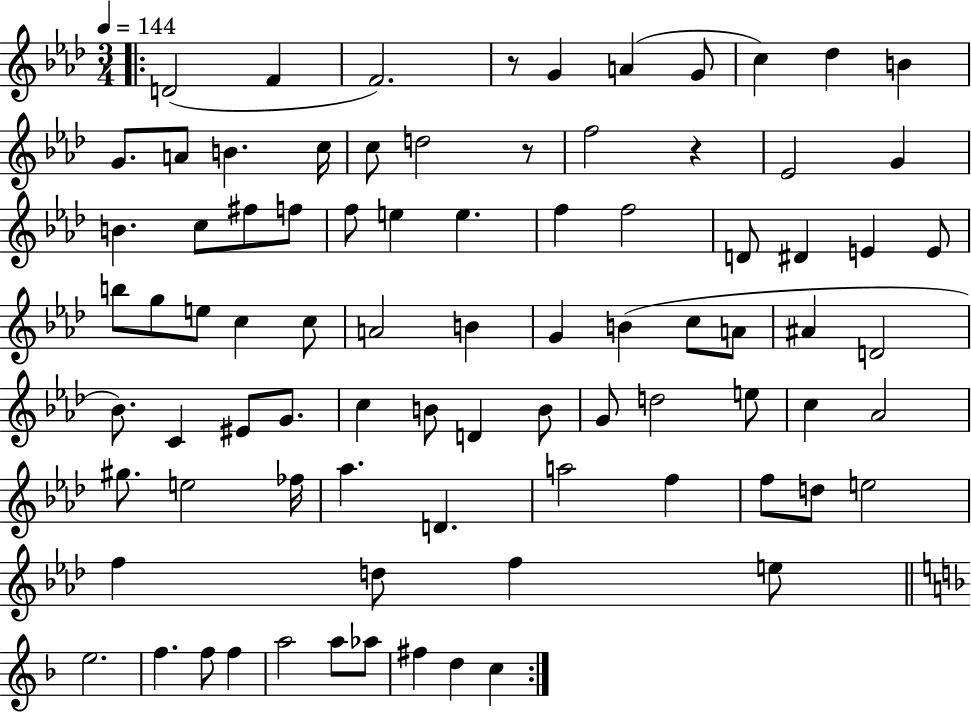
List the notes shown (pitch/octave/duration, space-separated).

D4/h F4/q F4/h. R/e G4/q A4/q G4/e C5/q Db5/q B4/q G4/e. A4/e B4/q. C5/s C5/e D5/h R/e F5/h R/q Eb4/h G4/q B4/q. C5/e F#5/e F5/e F5/e E5/q E5/q. F5/q F5/h D4/e D#4/q E4/q E4/e B5/e G5/e E5/e C5/q C5/e A4/h B4/q G4/q B4/q C5/e A4/e A#4/q D4/h Bb4/e. C4/q E#4/e G4/e. C5/q B4/e D4/q B4/e G4/e D5/h E5/e C5/q Ab4/h G#5/e. E5/h Fb5/s Ab5/q. D4/q. A5/h F5/q F5/e D5/e E5/h F5/q D5/e F5/q E5/e E5/h. F5/q. F5/e F5/q A5/h A5/e Ab5/e F#5/q D5/q C5/q